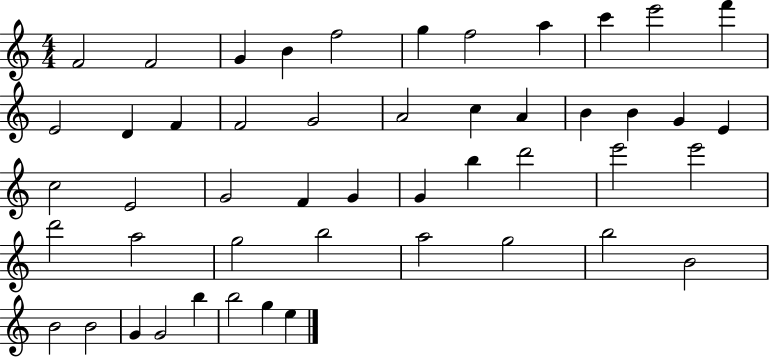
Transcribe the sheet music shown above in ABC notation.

X:1
T:
M:4/4
L:1/8
K:C
F4 F4 | G2 B2 f4 | g2 f4 a2 | c'2 e'4 f'2 |
E4 D2 F2 | F4 G4 | A4 c2 A2 | B2 B2 G2 E2 |
c4 E4 | G4 F2 G2 | G2 b2 d'4 | e'4 e'4 |
d'4 a4 | g4 b4 | a4 g4 | b4 B4 |
B4 B4 | G2 G4 b2 | b4 g2 e2 |]